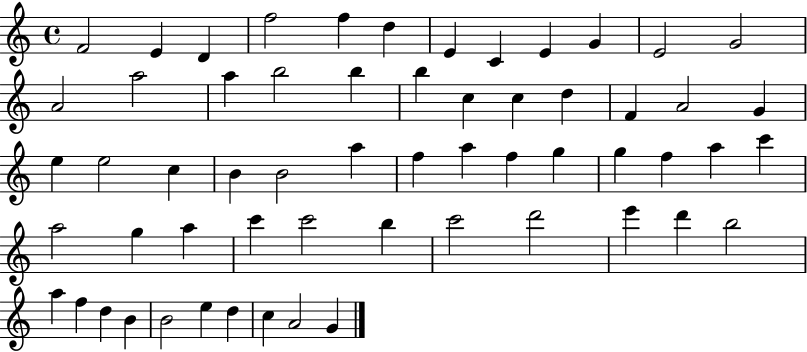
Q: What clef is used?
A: treble